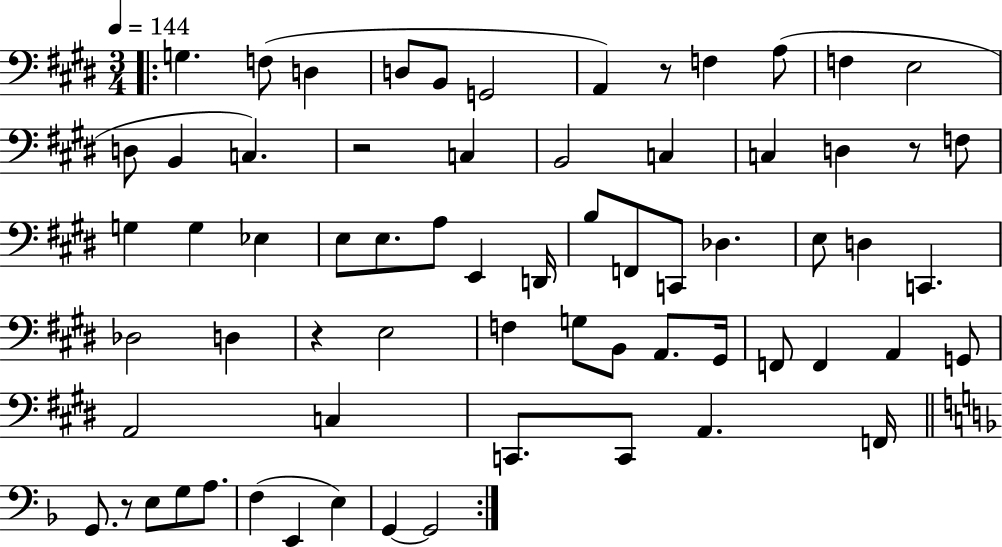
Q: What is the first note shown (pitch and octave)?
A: G3